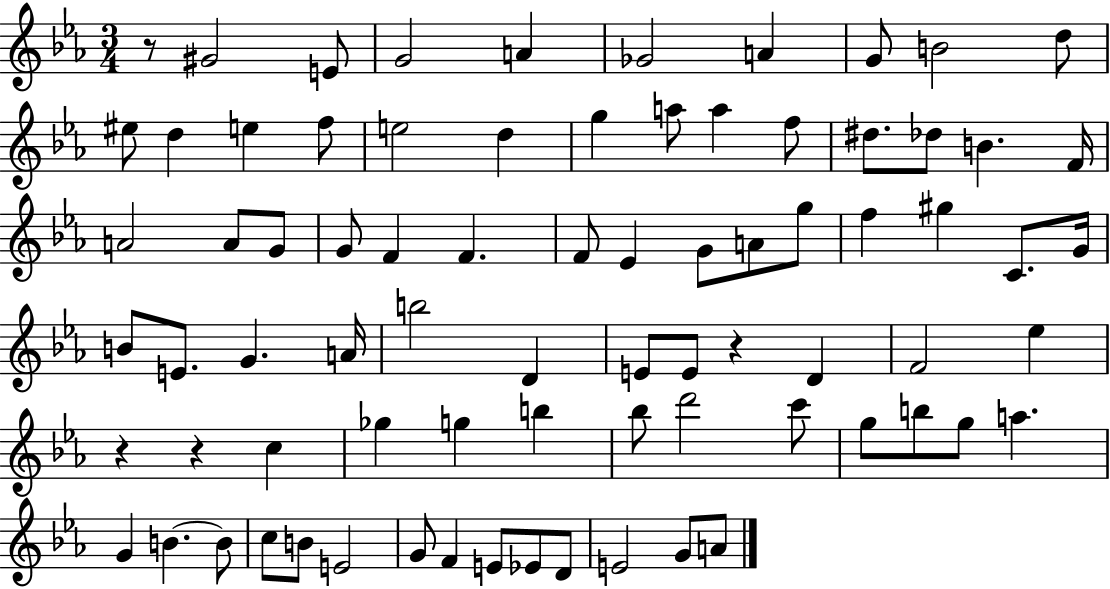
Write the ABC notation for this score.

X:1
T:
M:3/4
L:1/8
K:Eb
z ^G4 =E | G4 =A2 | _G4 =A2 | G =B4 d |
^e d2 =e2 f | =e4 d2 | g2 =a =a2 f | ^d3/2 _d =B3 F/2 |
=A4 =A G | G F2 F3 | F E2 G =A g | f2 ^g2 C3/2 =G/2 |
=B =E3/2 G3 =A/2 | =b4 D2 | =E =E z2 D2 | F4 e2 |
z2 z2 c2 | _g2 =g2 =b2 | b d'4 c' | g =b g =a3 |
G2 =B3- =B | c =B =E4 | G F2 =E _E D | =E4 G =A |]